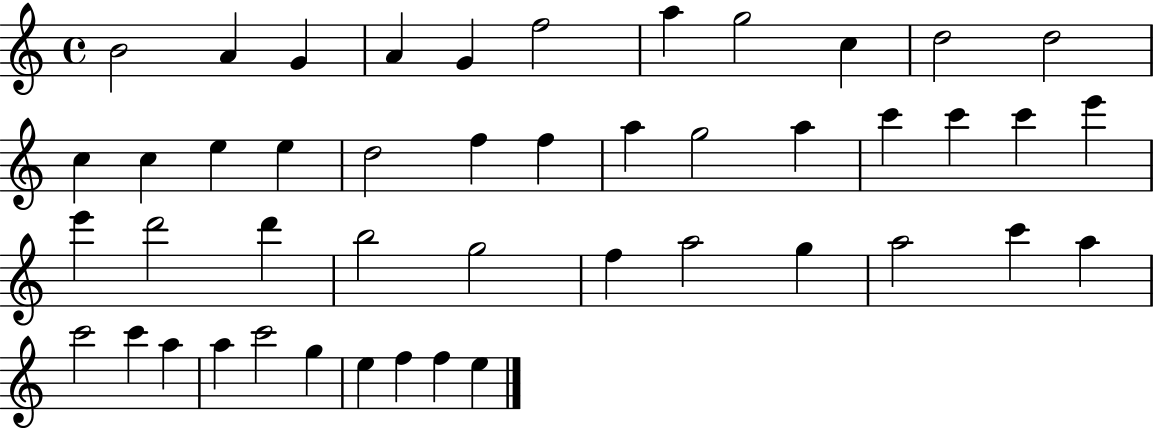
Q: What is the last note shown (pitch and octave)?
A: E5